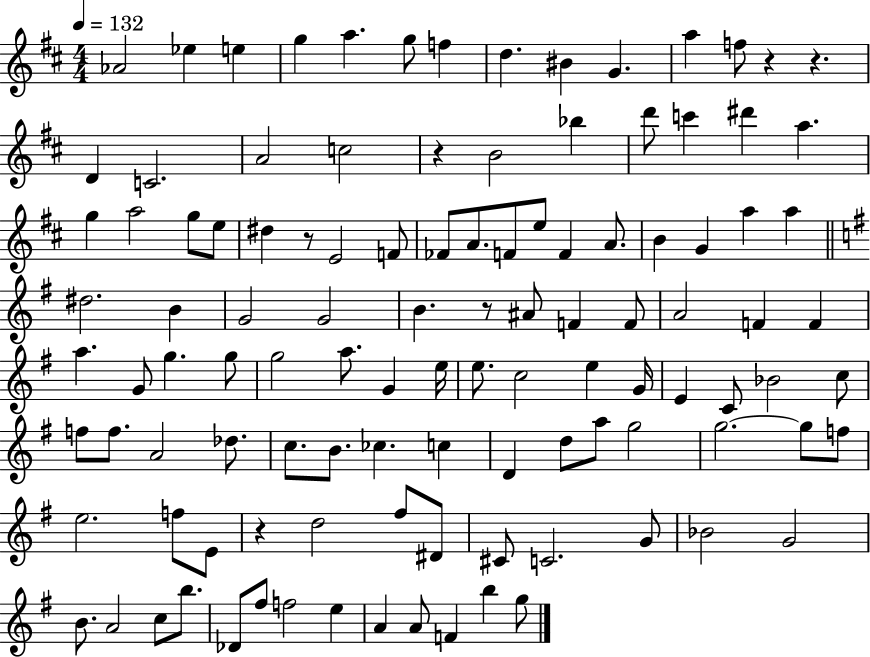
X:1
T:
M:4/4
L:1/8
Q:1/4=132
K:D
_A4 _e2 =e2 | g2 a3 g =f2 | d3 ^B2 G3 | a2 =f z2 z3 |
D2 =C6 | A4 =c4 | z2 B4 _b2 | d' =c'2 ^d'2 a3 |
g2 a4 g e | ^d2 z E4 =F | _F A3/2 =F e =F2 A3/2 | B2 G2 a2 a2 ||
K:G
^d6 B2 | G4 G4 | B3 z ^A =F2 =F | A4 =F2 =F2 |
a3 G g3 g | g4 a3/2 G2 e/2 | e3/2 c4 e2 G/2 | E2 C _B4 c |
=f =f3/2 A4 _d3/2 | c3/2 B3/2 _c3 =c2 | D2 d a g4 | g6- g =f |
e6 =f E | z2 d4 f ^D | ^C =C6 G | _B4 G4 |
B3/2 A4 c b3/2 | _D f =f4 e2 | A2 A =F2 b2 g |]